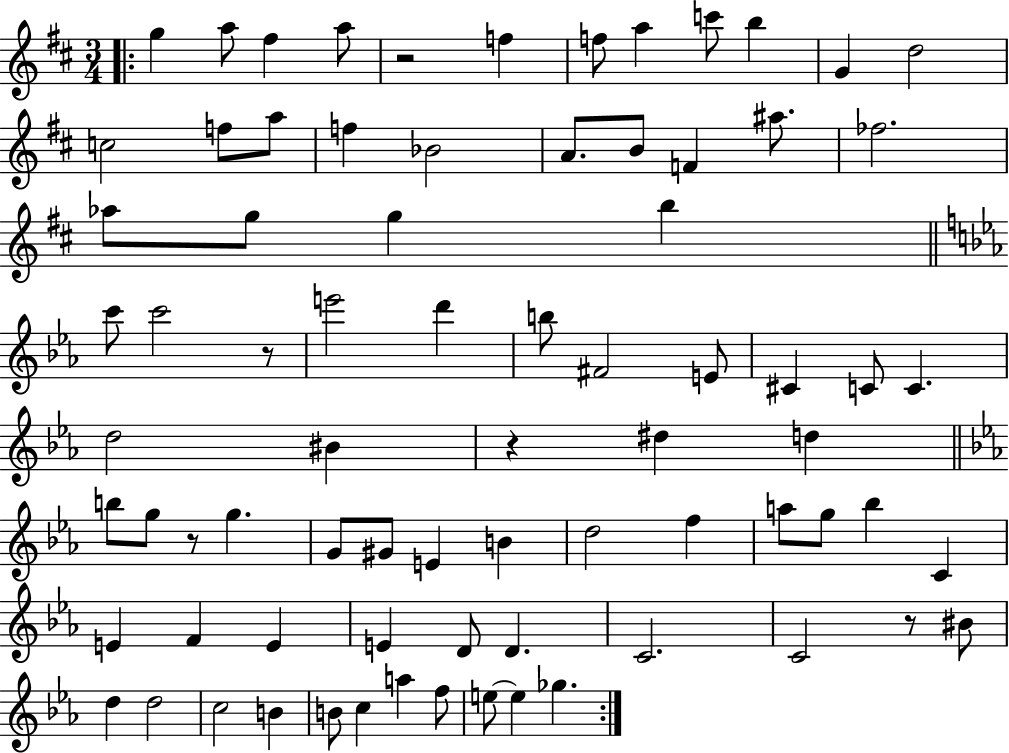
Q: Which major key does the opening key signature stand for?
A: D major